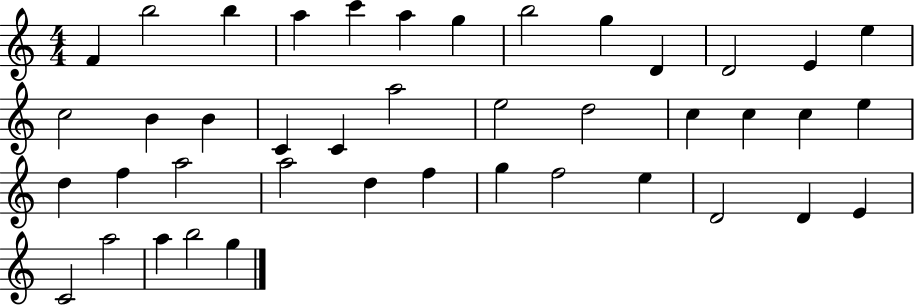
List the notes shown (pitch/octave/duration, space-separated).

F4/q B5/h B5/q A5/q C6/q A5/q G5/q B5/h G5/q D4/q D4/h E4/q E5/q C5/h B4/q B4/q C4/q C4/q A5/h E5/h D5/h C5/q C5/q C5/q E5/q D5/q F5/q A5/h A5/h D5/q F5/q G5/q F5/h E5/q D4/h D4/q E4/q C4/h A5/h A5/q B5/h G5/q